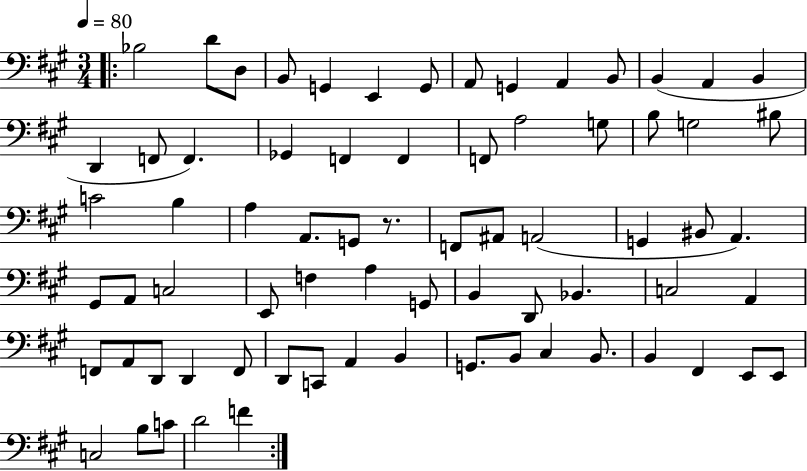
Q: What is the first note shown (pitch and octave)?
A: Bb3